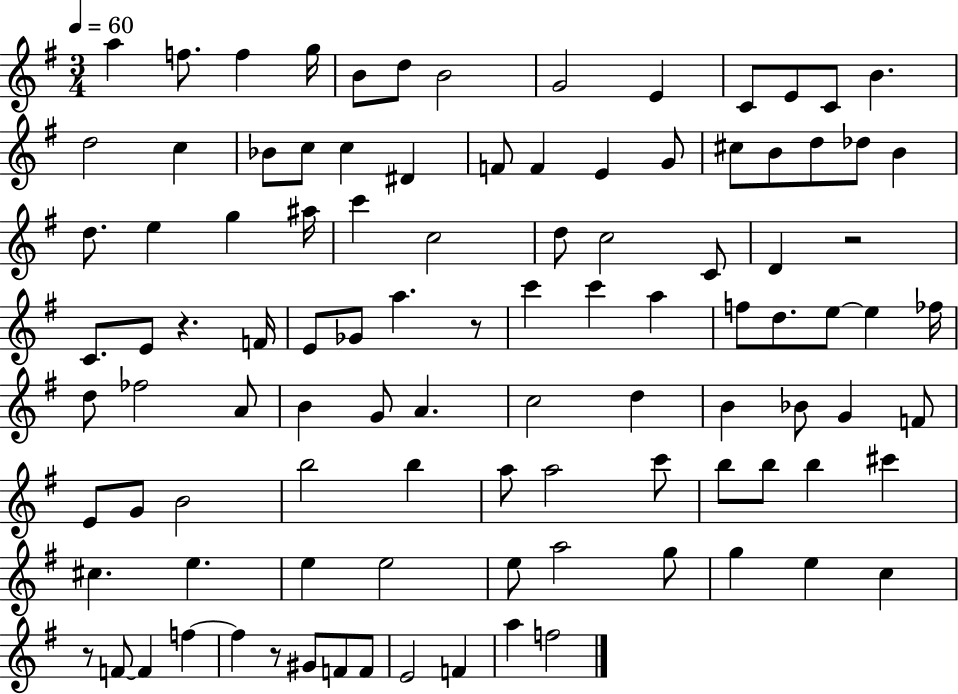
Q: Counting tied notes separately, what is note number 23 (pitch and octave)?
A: G4